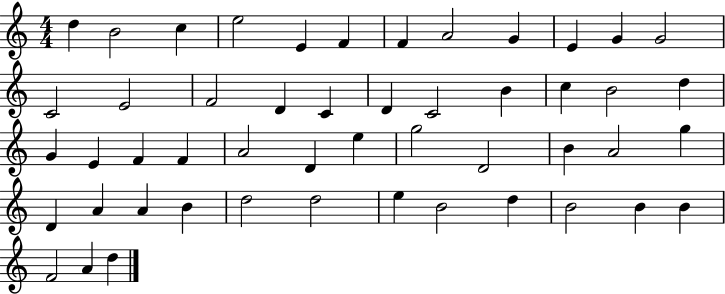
D5/q B4/h C5/q E5/h E4/q F4/q F4/q A4/h G4/q E4/q G4/q G4/h C4/h E4/h F4/h D4/q C4/q D4/q C4/h B4/q C5/q B4/h D5/q G4/q E4/q F4/q F4/q A4/h D4/q E5/q G5/h D4/h B4/q A4/h G5/q D4/q A4/q A4/q B4/q D5/h D5/h E5/q B4/h D5/q B4/h B4/q B4/q F4/h A4/q D5/q